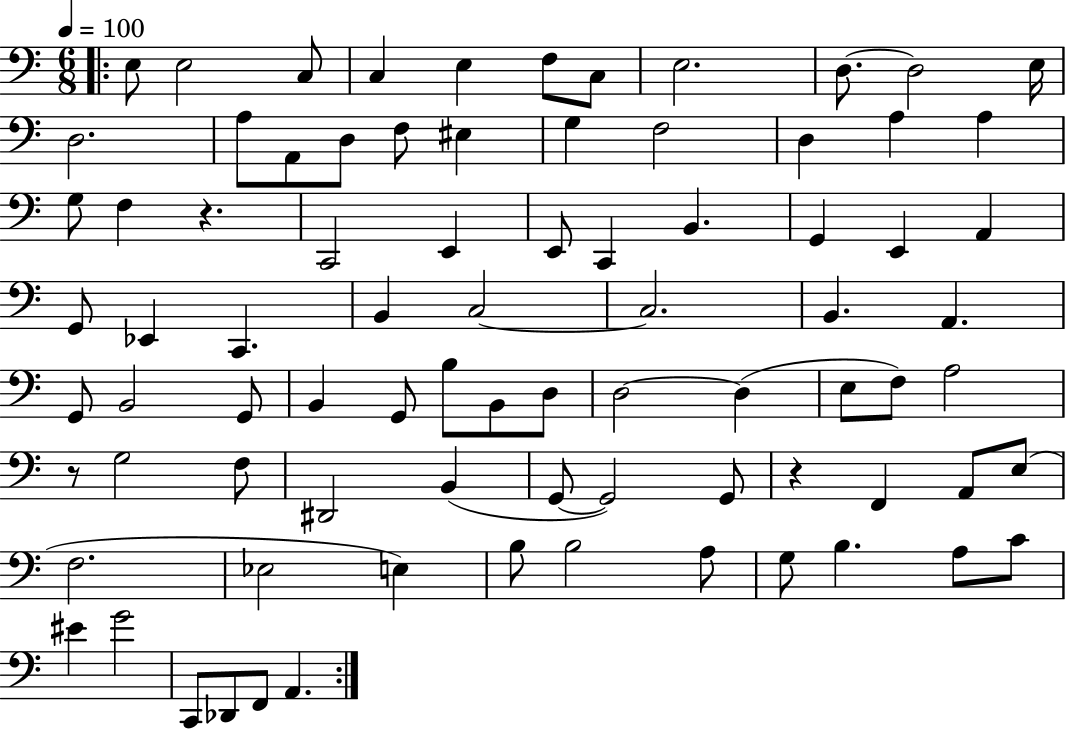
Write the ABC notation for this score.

X:1
T:
M:6/8
L:1/8
Q:1/4=100
K:C clef=bass
|: E, E,4 C, | C,2 E,2 F, C, | E,6 | D,3/2- D,4 E,/2 |
D,6 | A, A,, D, F, ^E,2 | G,2 F,4 | D,2 A,2 A,2 |
G, F,2 z3 | C,,4 E,,2 | E,, C,,2 B,,3 | G,,2 E,,2 A,,2 |
G,, _E,,2 C,,3 | B,,2 C,4- | C,6 | B,,3 A,,3 |
G,, B,,4 G,, | B,,2 G,, B, B,, D, | D,4- (D,2 | E, F,) A,4 |
z G,4 F, | ^D,,4 (B,,2 | G,,- G,,4) G,, | z2 F,,2 A,, (E, |
F,6 | _E,4 =E,2) | B, B,4 A, | G, B,3 A, C |
^E2 G4 | C,, _D,, F,, A,,3 :|